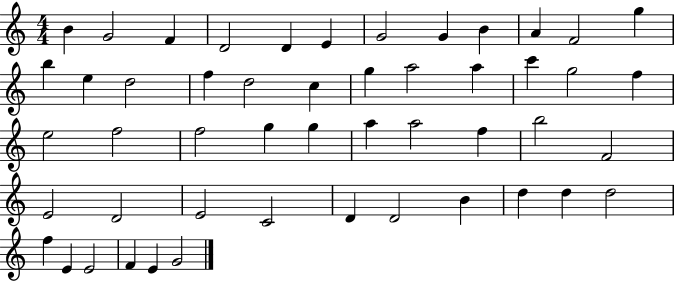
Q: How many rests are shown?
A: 0